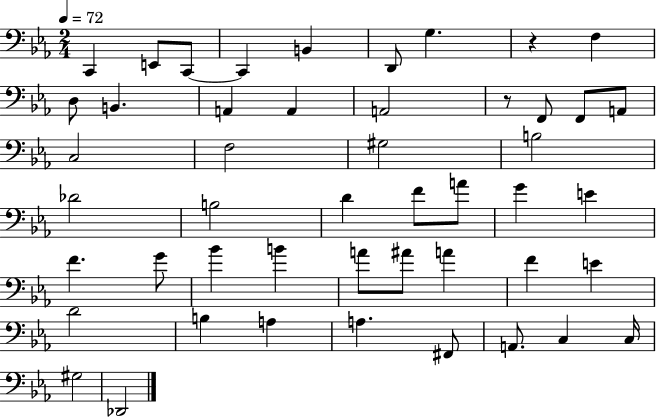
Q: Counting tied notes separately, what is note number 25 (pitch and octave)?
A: A4